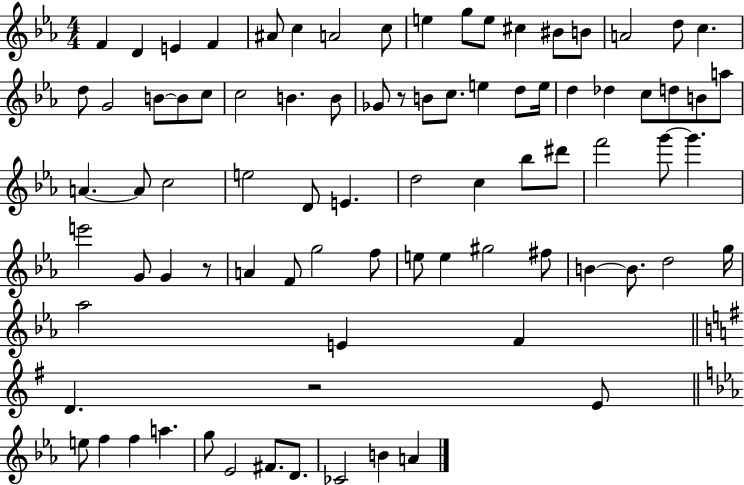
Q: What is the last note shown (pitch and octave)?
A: A4